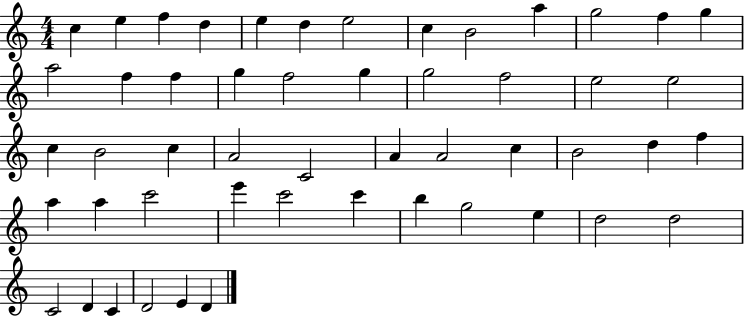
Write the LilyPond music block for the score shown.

{
  \clef treble
  \numericTimeSignature
  \time 4/4
  \key c \major
  c''4 e''4 f''4 d''4 | e''4 d''4 e''2 | c''4 b'2 a''4 | g''2 f''4 g''4 | \break a''2 f''4 f''4 | g''4 f''2 g''4 | g''2 f''2 | e''2 e''2 | \break c''4 b'2 c''4 | a'2 c'2 | a'4 a'2 c''4 | b'2 d''4 f''4 | \break a''4 a''4 c'''2 | e'''4 c'''2 c'''4 | b''4 g''2 e''4 | d''2 d''2 | \break c'2 d'4 c'4 | d'2 e'4 d'4 | \bar "|."
}